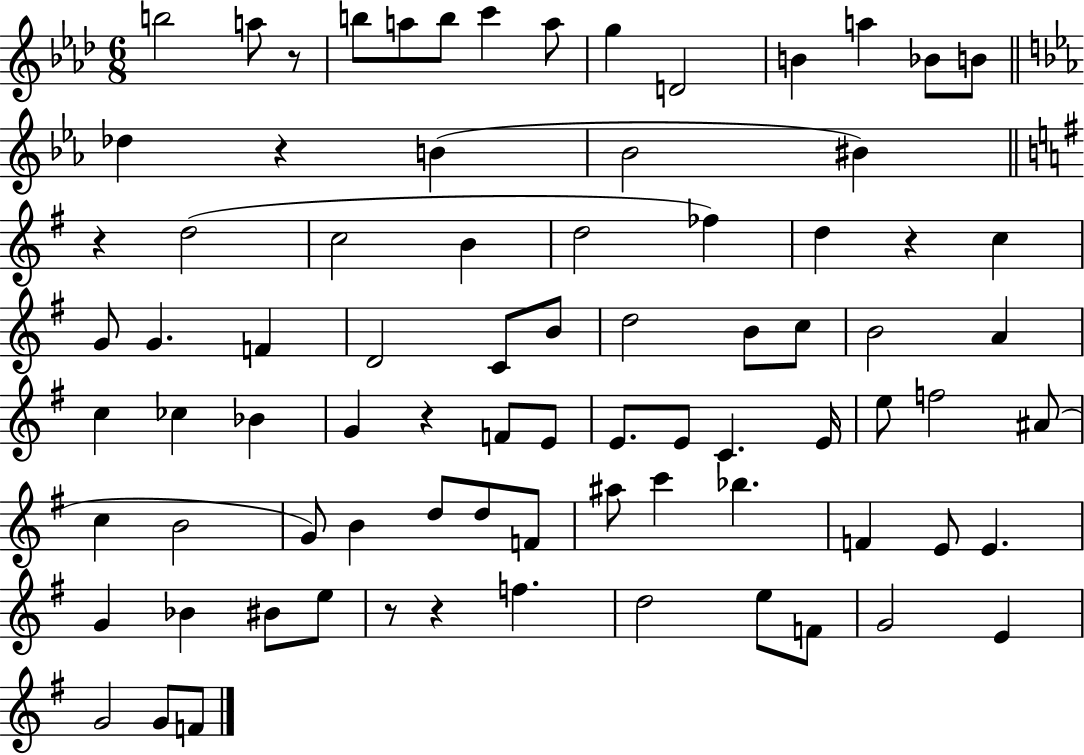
{
  \clef treble
  \numericTimeSignature
  \time 6/8
  \key aes \major
  b''2 a''8 r8 | b''8 a''8 b''8 c'''4 a''8 | g''4 d'2 | b'4 a''4 bes'8 b'8 | \break \bar "||" \break \key ees \major des''4 r4 b'4( | bes'2 bis'4) | \bar "||" \break \key g \major r4 d''2( | c''2 b'4 | d''2 fes''4) | d''4 r4 c''4 | \break g'8 g'4. f'4 | d'2 c'8 b'8 | d''2 b'8 c''8 | b'2 a'4 | \break c''4 ces''4 bes'4 | g'4 r4 f'8 e'8 | e'8. e'8 c'4. e'16 | e''8 f''2 ais'8( | \break c''4 b'2 | g'8) b'4 d''8 d''8 f'8 | ais''8 c'''4 bes''4. | f'4 e'8 e'4. | \break g'4 bes'4 bis'8 e''8 | r8 r4 f''4. | d''2 e''8 f'8 | g'2 e'4 | \break g'2 g'8 f'8 | \bar "|."
}